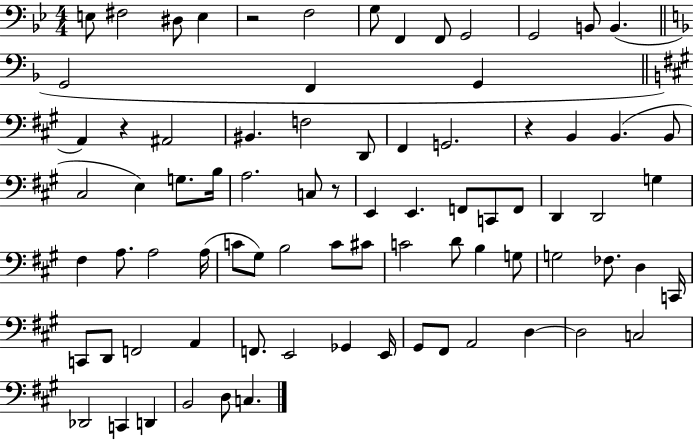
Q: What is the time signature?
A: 4/4